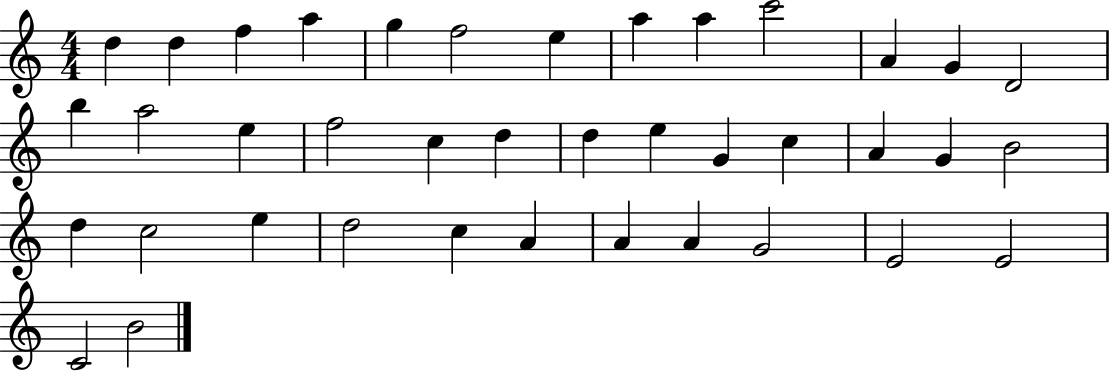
{
  \clef treble
  \numericTimeSignature
  \time 4/4
  \key c \major
  d''4 d''4 f''4 a''4 | g''4 f''2 e''4 | a''4 a''4 c'''2 | a'4 g'4 d'2 | \break b''4 a''2 e''4 | f''2 c''4 d''4 | d''4 e''4 g'4 c''4 | a'4 g'4 b'2 | \break d''4 c''2 e''4 | d''2 c''4 a'4 | a'4 a'4 g'2 | e'2 e'2 | \break c'2 b'2 | \bar "|."
}